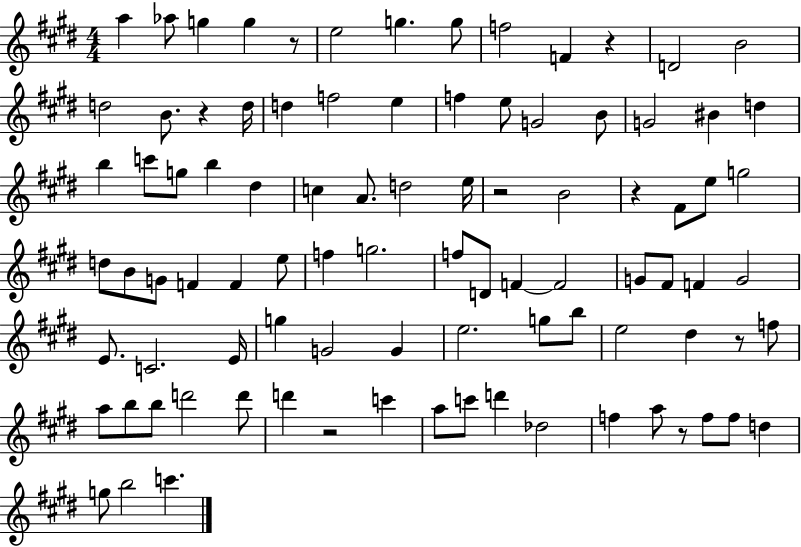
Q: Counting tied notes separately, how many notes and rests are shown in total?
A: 92